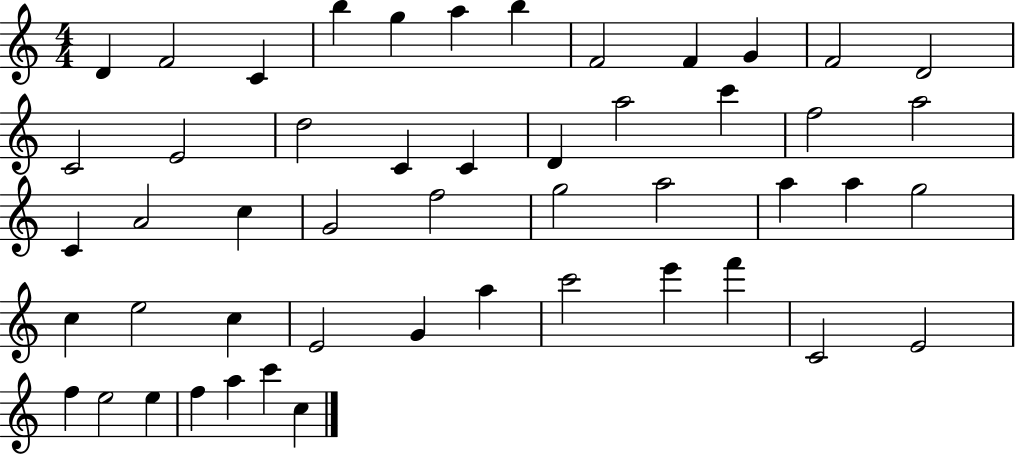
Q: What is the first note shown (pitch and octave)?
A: D4